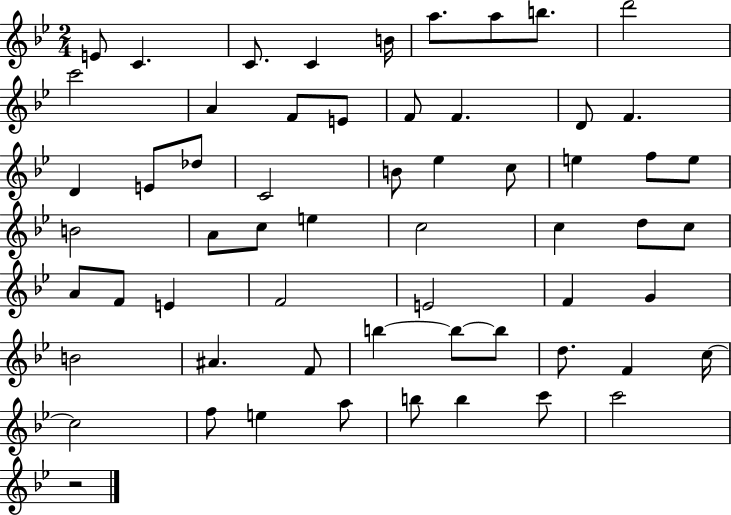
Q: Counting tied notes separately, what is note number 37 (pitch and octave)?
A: F4